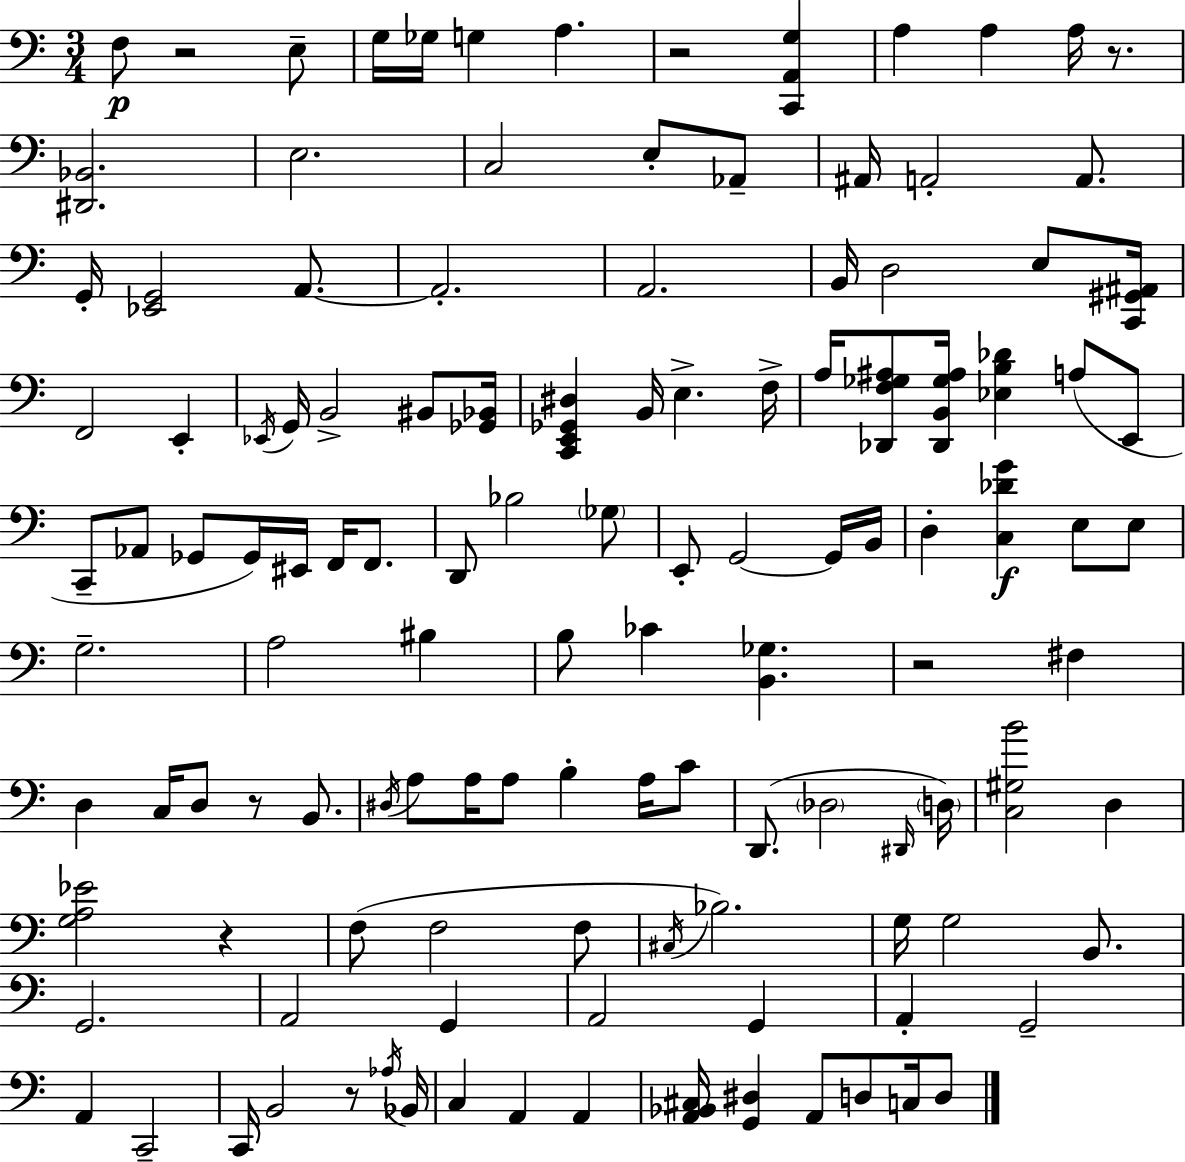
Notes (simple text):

F3/e R/h E3/e G3/s Gb3/s G3/q A3/q. R/h [C2,A2,G3]/q A3/q A3/q A3/s R/e. [D#2,Bb2]/h. E3/h. C3/h E3/e Ab2/e A#2/s A2/h A2/e. G2/s [Eb2,G2]/h A2/e. A2/h. A2/h. B2/s D3/h E3/e [C2,G#2,A#2]/s F2/h E2/q {Eb2/s} G2/s B2/h B#2/e [Gb2,Bb2]/s [C2,E2,Gb2,D#3]/q B2/s E3/q. F3/s A3/s [Db2,F3,Gb3,A#3]/e [Db2,B2,Gb3,A#3]/s [Eb3,B3,Db4]/q A3/e E2/e C2/e Ab2/e Gb2/e Gb2/s E#2/s F2/s F2/e. D2/e Bb3/h Gb3/e E2/e G2/h G2/s B2/s D3/q [C3,Db4,G4]/q E3/e E3/e G3/h. A3/h B#3/q B3/e Cb4/q [B2,Gb3]/q. R/h F#3/q D3/q C3/s D3/e R/e B2/e. {D#3/s} A3/e A3/s A3/e B3/q A3/s C4/e D2/e. Db3/h {D#2/s} D3/s [C3,G#3,B4]/h D3/q [G3,A3,Eb4]/h R/q F3/e F3/h F3/e {C#3/s} Bb3/h. G3/s G3/h B2/e. G2/h. A2/h G2/q A2/h G2/q A2/q G2/h A2/q C2/h C2/s B2/h R/e {Ab3/s} Bb2/s C3/q A2/q A2/q [A2,Bb2,C#3]/s [G2,D#3]/q A2/e D3/e C3/s D3/e